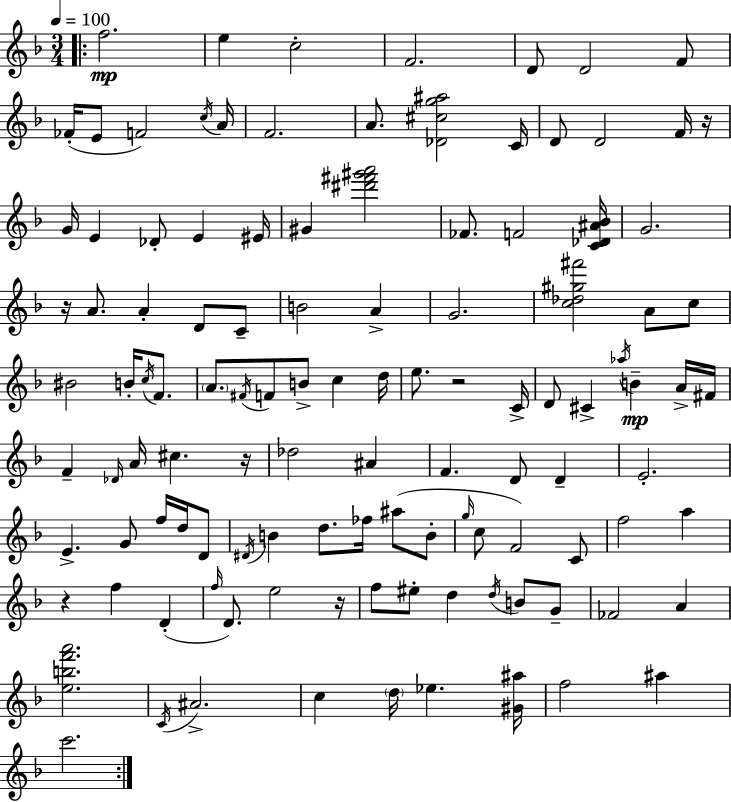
{
  \clef treble
  \numericTimeSignature
  \time 3/4
  \key f \major
  \tempo 4 = 100
  \repeat volta 2 { \bar ".|:" f''2.\mp | e''4 c''2-. | f'2. | d'8 d'2 f'8 | \break fes'16-.( e'8 f'2) \acciaccatura { c''16 } a'16 | f'2. | a'8. <des' cis'' g'' ais''>2 c'16 | d'8 d'2 f'16 r16 | \break g'16 e'4 des'8-. e'4 eis'16 | gis'4 <dis''' fis''' gis''' a'''>2 | fes'8. f'2 <c' des' ais' bes'>16 | g'2. | \break r16 a'8. a'4-. d'8 c'8-- | b'2 a'4-> | g'2. | <c'' des'' gis'' fis'''>2 a'8 c''8 | \break bis'2 b'16-. \acciaccatura { c''16 } f'8. | \parenthesize a'8. \acciaccatura { fis'16 } f'8 b'8-> c''4 d''16 | e''8. r2 c'16-> | d'8 cis'4-> \acciaccatura { aes''16 }\mp b'4-- a'16-> fis'16 | \break f'4-- \grace { des'16 } a'16 cis''4. r16 | des''2 ais'4 | f'4. d'8 d'4-- | e'2.-. | \break e'4.-> g'8 f''16 d''16 d'8 | \acciaccatura { dis'16 } b'4 d''8. fes''16 ais''8( b'8-. | \grace { g''16 } c''8 f'2) c'8 | f''2 a''4 | \break r4 f''4 d'4-.( | \grace { f''16 } d'8.) e''2 r16 | f''8 eis''8-. d''4 \acciaccatura { d''16 } b'8 g'8-- | fes'2 a'4 | \break <e'' b'' f''' a'''>2. | \acciaccatura { c'16 } ais'2.-> | c''4 \parenthesize d''16 ees''4. <gis' ais''>16 | f''2 ais''4 | \break c'''2. | }
}